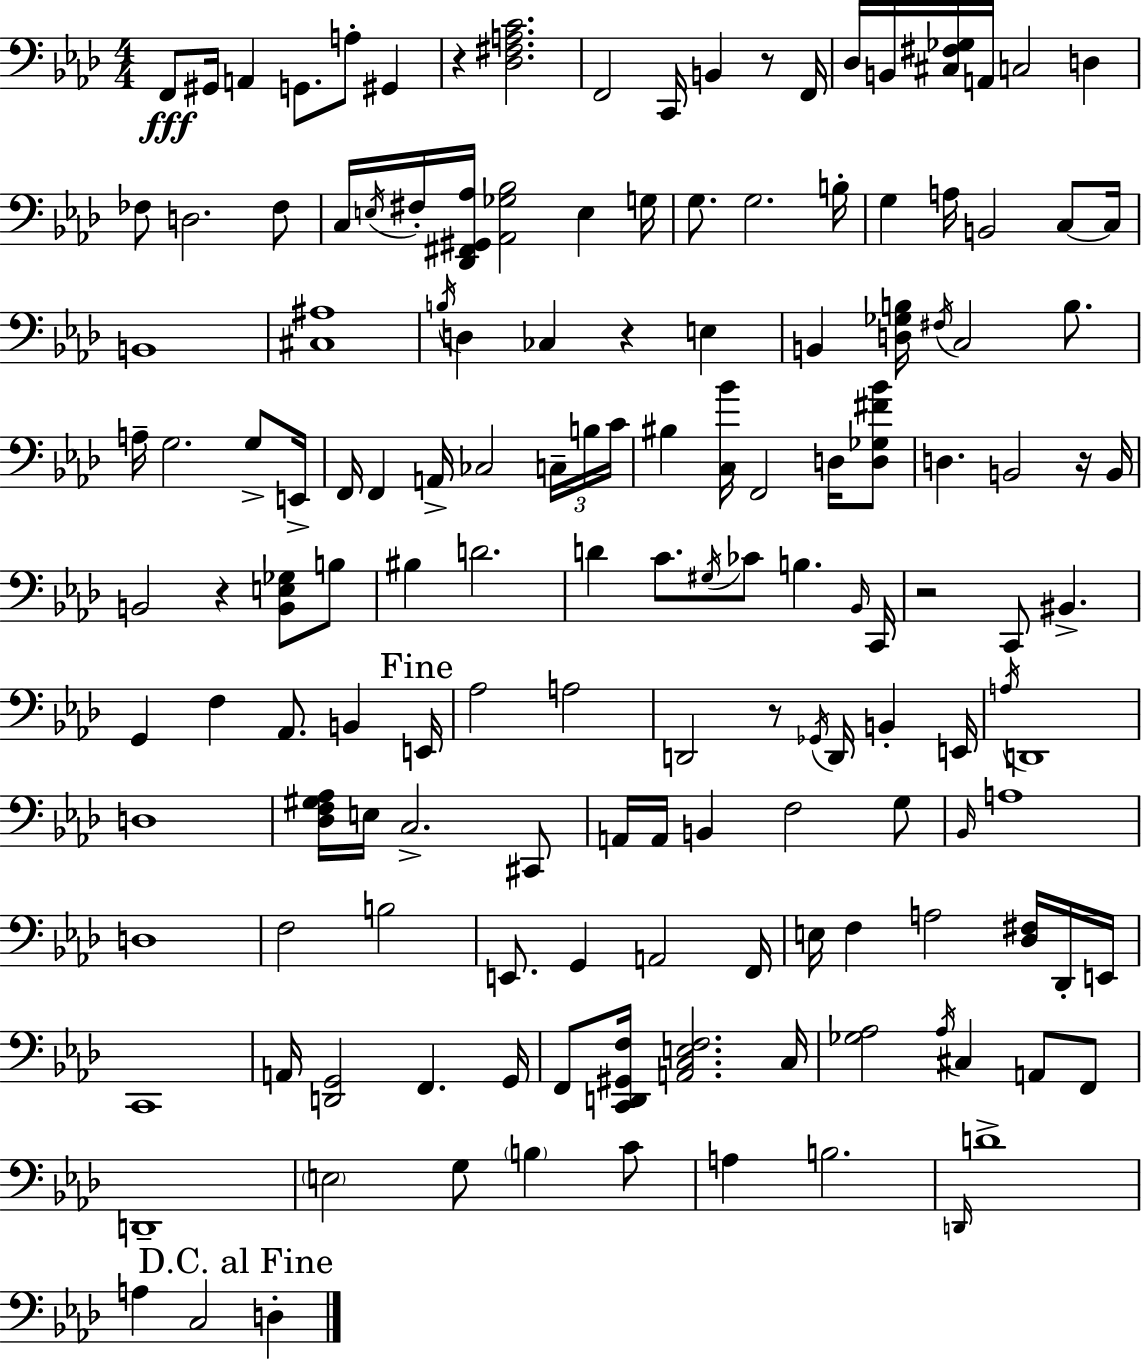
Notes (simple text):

F2/e G#2/s A2/q G2/e. A3/e G#2/q R/q [Db3,F#3,A3,C4]/h. F2/h C2/s B2/q R/e F2/s Db3/s B2/s [C#3,F#3,Gb3]/s A2/s C3/h D3/q Fb3/e D3/h. Fb3/e C3/s {E3/s} F#3/s [Db2,F#2,G#2,Ab3]/s [Ab2,Gb3,Bb3]/h E3/q G3/s G3/e. G3/h. B3/s G3/q A3/s B2/h C3/e C3/s B2/w [C#3,A#3]/w {B3/s} D3/q Cb3/q R/q E3/q B2/q [D3,Gb3,B3]/s {F#3/s} C3/h B3/e. A3/s G3/h. G3/e E2/s F2/s F2/q A2/s Cb3/h 3(C3/s B3/s C4/s) B#3/q [C3,Bb4]/s F2/h D3/s [D3,Gb3,F#4,Bb4]/e D3/q. B2/h R/s B2/s B2/h R/q [B2,E3,Gb3]/e B3/e B#3/q D4/h. D4/q C4/e. {G#3/s} Cb4/e B3/q. {Bb2/s} C2/s R/h C2/e B#2/q. G2/q F3/q Ab2/e. B2/q E2/s Ab3/h A3/h D2/h R/e {Gb2/s} D2/s B2/q E2/s {A3/s} D2/w D3/w [Db3,F3,G#3,Ab3]/s E3/s C3/h. C#2/e A2/s A2/s B2/q F3/h G3/e {Bb2/s} A3/w D3/w F3/h B3/h E2/e. G2/q A2/h F2/s E3/s F3/q A3/h [Db3,F#3]/s Db2/s E2/s C2/w A2/s [D2,G2]/h F2/q. G2/s F2/e [C2,D2,G#2,F3]/s [A2,C3,E3,F3]/h. C3/s [Gb3,Ab3]/h {Ab3/s} C#3/q A2/e F2/e D2/w E3/h G3/e B3/q C4/e A3/q B3/h. {D2/s} D4/w A3/q C3/h D3/q